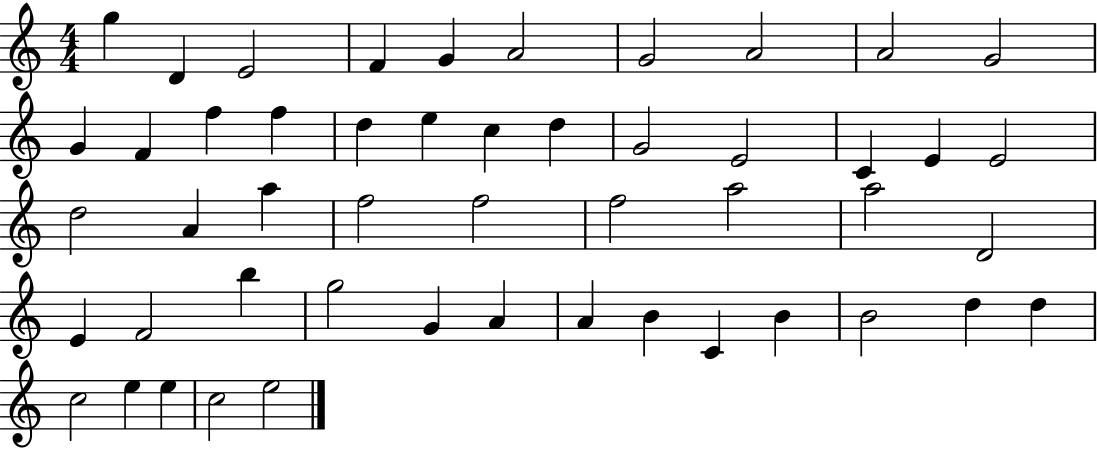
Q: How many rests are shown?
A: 0